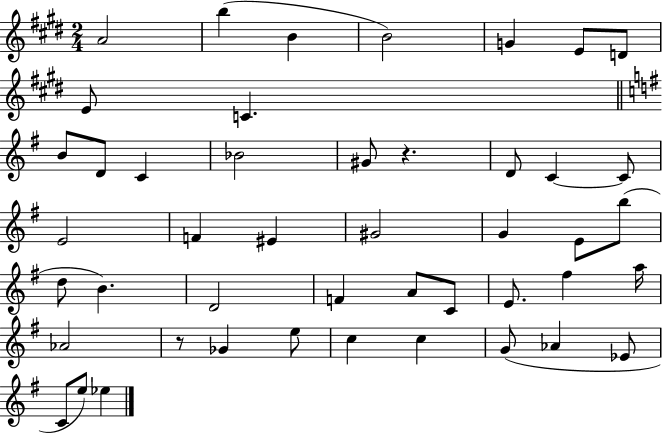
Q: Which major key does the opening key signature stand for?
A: E major